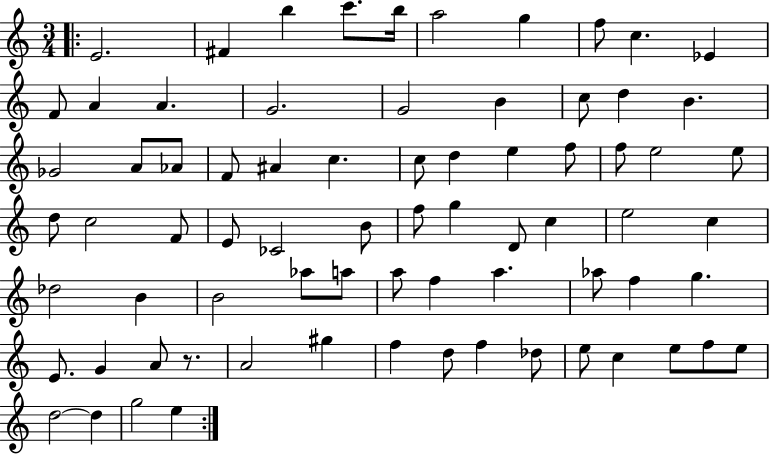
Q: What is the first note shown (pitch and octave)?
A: E4